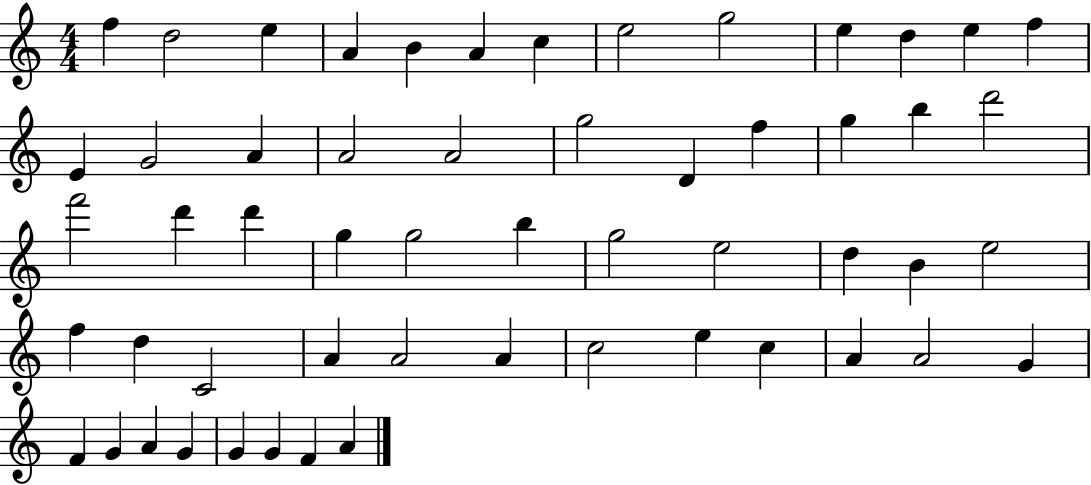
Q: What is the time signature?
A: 4/4